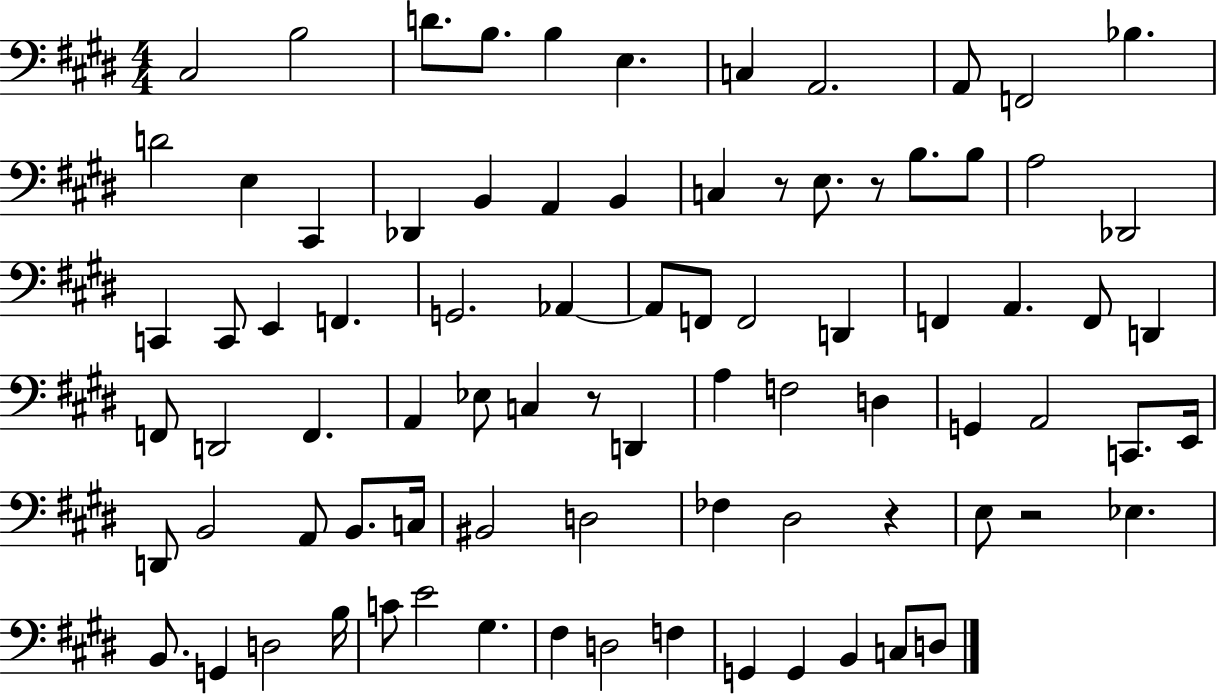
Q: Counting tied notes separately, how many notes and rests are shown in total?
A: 83